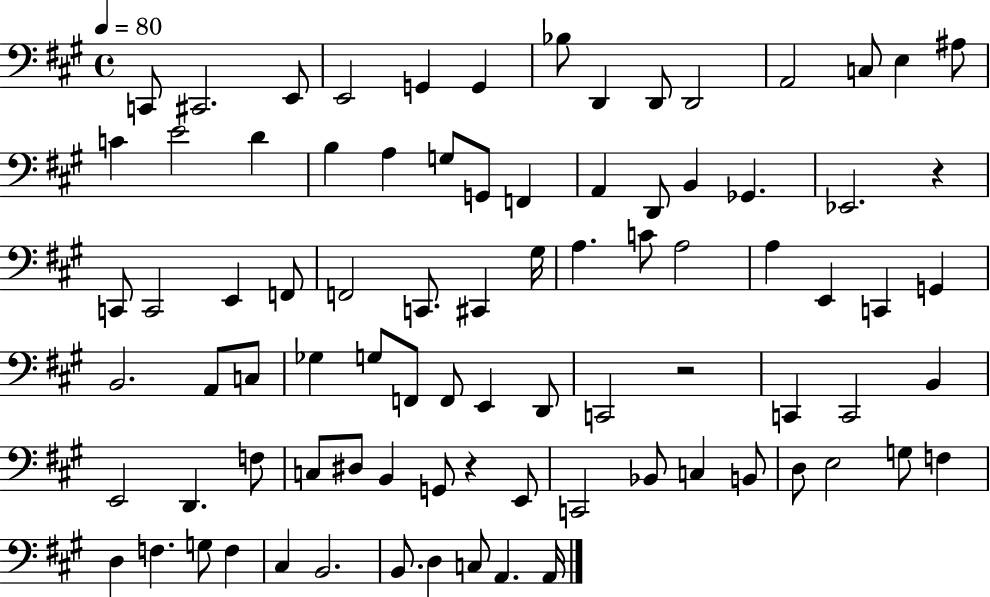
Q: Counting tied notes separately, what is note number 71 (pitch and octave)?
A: F3